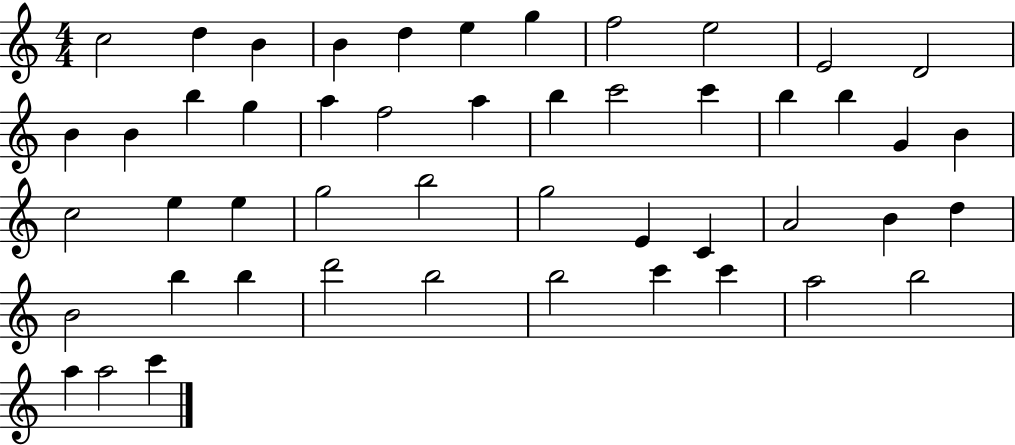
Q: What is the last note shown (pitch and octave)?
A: C6